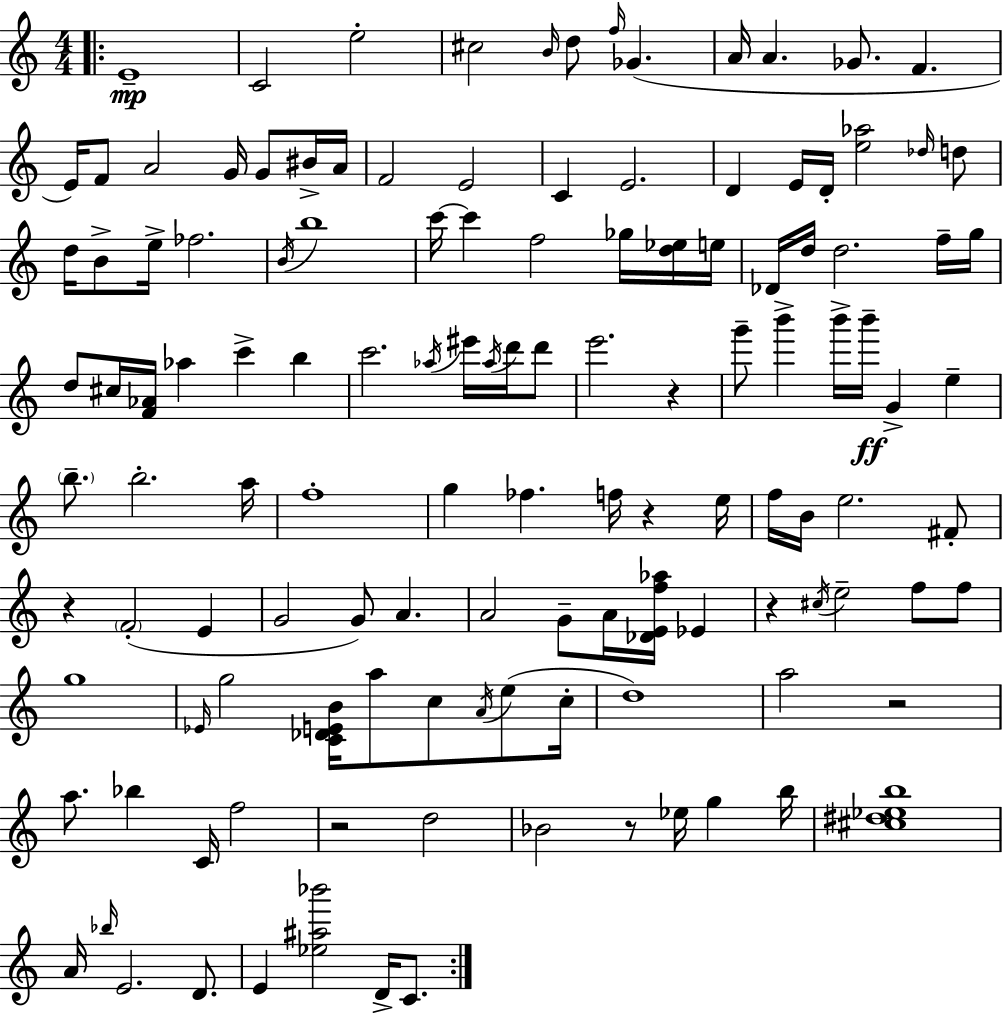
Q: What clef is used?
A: treble